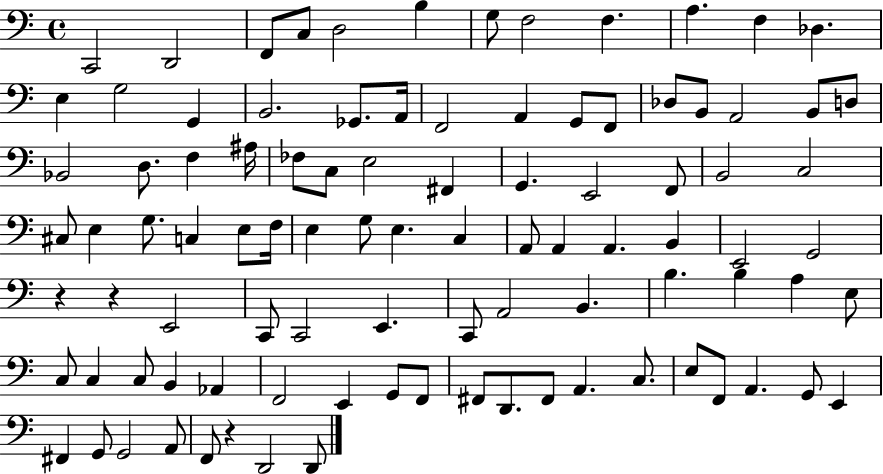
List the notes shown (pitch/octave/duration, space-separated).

C2/h D2/h F2/e C3/e D3/h B3/q G3/e F3/h F3/q. A3/q. F3/q Db3/q. E3/q G3/h G2/q B2/h. Gb2/e. A2/s F2/h A2/q G2/e F2/e Db3/e B2/e A2/h B2/e D3/e Bb2/h D3/e. F3/q A#3/s Fb3/e C3/e E3/h F#2/q G2/q. E2/h F2/e B2/h C3/h C#3/e E3/q G3/e. C3/q E3/e F3/s E3/q G3/e E3/q. C3/q A2/e A2/q A2/q. B2/q E2/h G2/h R/q R/q E2/h C2/e C2/h E2/q. C2/e A2/h B2/q. B3/q. B3/q A3/q E3/e C3/e C3/q C3/e B2/q Ab2/q F2/h E2/q G2/e F2/e F#2/e D2/e. F#2/e A2/q. C3/e. E3/e F2/e A2/q. G2/e E2/q F#2/q G2/e G2/h A2/e F2/e R/q D2/h D2/e